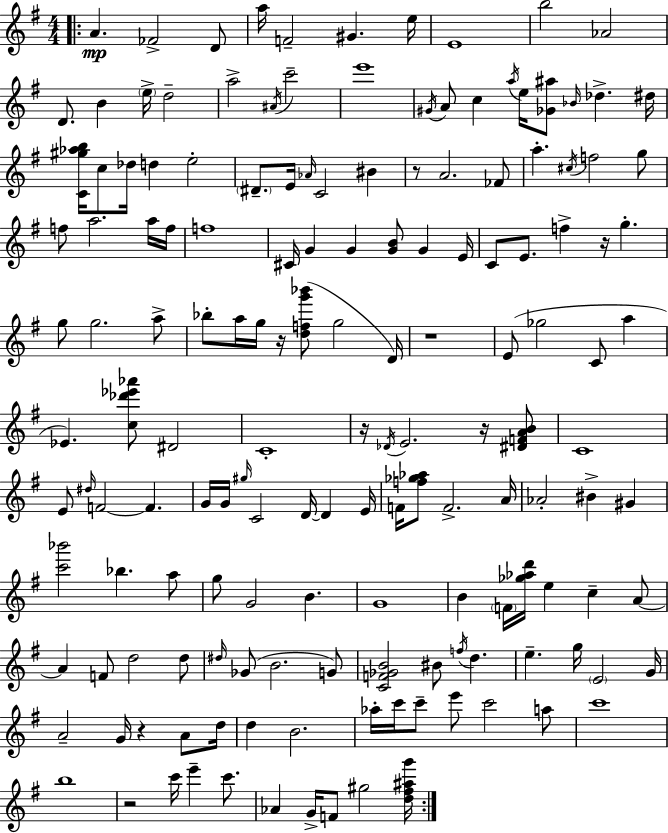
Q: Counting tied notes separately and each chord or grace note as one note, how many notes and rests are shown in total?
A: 156